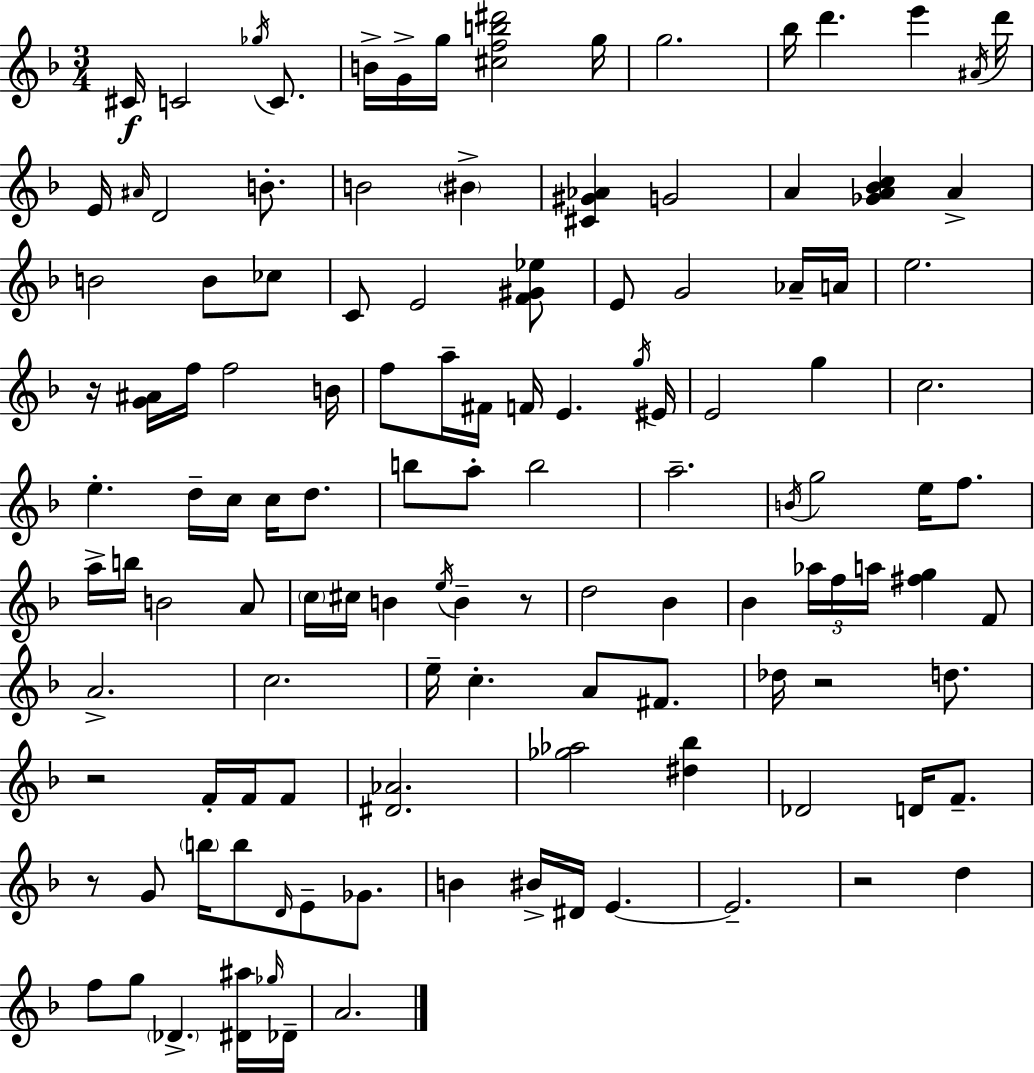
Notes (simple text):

C#4/s C4/h {Gb5/s} C4/e. B4/s G4/s G5/s [C#5,F5,B5,D#6]/h G5/s G5/h. Bb5/s D6/q. E6/q {A#4/s} D6/s E4/s {A#4/s} D4/h B4/e. B4/h B#4/q [C#4,G#4,Ab4]/q G4/h A4/q [Gb4,A4,Bb4,C5]/q A4/q B4/h B4/e Cb5/e C4/e E4/h [F4,G#4,Eb5]/e E4/e G4/h Ab4/s A4/s E5/h. R/s [G4,A#4]/s F5/s F5/h B4/s F5/e A5/s F#4/s F4/s E4/q. {G5/s} E#4/s E4/h G5/q C5/h. E5/q. D5/s C5/s C5/s D5/e. B5/e A5/e B5/h A5/h. {B4/s} G5/h E5/s F5/e. A5/s B5/s B4/h A4/e C5/s C#5/s B4/q {E5/s} B4/q R/e D5/h Bb4/q Bb4/q 3(Ab5/s F5/s A5/s) [F#5,G5]/q F4/e A4/h. C5/h. E5/s C5/q. A4/e F#4/e. Db5/s R/h D5/e. R/h F4/s F4/s F4/e [D#4,Ab4]/h. [Gb5,Ab5]/h [D#5,Bb5]/q Db4/h D4/s F4/e. R/e G4/e B5/s B5/e {D4/s} E4/e Gb4/e. B4/q B#4/s D#4/s E4/q. E4/h. R/h D5/q F5/e G5/e Db4/q. [D#4,A#5]/s {Gb5/s} Db4/s A4/h.